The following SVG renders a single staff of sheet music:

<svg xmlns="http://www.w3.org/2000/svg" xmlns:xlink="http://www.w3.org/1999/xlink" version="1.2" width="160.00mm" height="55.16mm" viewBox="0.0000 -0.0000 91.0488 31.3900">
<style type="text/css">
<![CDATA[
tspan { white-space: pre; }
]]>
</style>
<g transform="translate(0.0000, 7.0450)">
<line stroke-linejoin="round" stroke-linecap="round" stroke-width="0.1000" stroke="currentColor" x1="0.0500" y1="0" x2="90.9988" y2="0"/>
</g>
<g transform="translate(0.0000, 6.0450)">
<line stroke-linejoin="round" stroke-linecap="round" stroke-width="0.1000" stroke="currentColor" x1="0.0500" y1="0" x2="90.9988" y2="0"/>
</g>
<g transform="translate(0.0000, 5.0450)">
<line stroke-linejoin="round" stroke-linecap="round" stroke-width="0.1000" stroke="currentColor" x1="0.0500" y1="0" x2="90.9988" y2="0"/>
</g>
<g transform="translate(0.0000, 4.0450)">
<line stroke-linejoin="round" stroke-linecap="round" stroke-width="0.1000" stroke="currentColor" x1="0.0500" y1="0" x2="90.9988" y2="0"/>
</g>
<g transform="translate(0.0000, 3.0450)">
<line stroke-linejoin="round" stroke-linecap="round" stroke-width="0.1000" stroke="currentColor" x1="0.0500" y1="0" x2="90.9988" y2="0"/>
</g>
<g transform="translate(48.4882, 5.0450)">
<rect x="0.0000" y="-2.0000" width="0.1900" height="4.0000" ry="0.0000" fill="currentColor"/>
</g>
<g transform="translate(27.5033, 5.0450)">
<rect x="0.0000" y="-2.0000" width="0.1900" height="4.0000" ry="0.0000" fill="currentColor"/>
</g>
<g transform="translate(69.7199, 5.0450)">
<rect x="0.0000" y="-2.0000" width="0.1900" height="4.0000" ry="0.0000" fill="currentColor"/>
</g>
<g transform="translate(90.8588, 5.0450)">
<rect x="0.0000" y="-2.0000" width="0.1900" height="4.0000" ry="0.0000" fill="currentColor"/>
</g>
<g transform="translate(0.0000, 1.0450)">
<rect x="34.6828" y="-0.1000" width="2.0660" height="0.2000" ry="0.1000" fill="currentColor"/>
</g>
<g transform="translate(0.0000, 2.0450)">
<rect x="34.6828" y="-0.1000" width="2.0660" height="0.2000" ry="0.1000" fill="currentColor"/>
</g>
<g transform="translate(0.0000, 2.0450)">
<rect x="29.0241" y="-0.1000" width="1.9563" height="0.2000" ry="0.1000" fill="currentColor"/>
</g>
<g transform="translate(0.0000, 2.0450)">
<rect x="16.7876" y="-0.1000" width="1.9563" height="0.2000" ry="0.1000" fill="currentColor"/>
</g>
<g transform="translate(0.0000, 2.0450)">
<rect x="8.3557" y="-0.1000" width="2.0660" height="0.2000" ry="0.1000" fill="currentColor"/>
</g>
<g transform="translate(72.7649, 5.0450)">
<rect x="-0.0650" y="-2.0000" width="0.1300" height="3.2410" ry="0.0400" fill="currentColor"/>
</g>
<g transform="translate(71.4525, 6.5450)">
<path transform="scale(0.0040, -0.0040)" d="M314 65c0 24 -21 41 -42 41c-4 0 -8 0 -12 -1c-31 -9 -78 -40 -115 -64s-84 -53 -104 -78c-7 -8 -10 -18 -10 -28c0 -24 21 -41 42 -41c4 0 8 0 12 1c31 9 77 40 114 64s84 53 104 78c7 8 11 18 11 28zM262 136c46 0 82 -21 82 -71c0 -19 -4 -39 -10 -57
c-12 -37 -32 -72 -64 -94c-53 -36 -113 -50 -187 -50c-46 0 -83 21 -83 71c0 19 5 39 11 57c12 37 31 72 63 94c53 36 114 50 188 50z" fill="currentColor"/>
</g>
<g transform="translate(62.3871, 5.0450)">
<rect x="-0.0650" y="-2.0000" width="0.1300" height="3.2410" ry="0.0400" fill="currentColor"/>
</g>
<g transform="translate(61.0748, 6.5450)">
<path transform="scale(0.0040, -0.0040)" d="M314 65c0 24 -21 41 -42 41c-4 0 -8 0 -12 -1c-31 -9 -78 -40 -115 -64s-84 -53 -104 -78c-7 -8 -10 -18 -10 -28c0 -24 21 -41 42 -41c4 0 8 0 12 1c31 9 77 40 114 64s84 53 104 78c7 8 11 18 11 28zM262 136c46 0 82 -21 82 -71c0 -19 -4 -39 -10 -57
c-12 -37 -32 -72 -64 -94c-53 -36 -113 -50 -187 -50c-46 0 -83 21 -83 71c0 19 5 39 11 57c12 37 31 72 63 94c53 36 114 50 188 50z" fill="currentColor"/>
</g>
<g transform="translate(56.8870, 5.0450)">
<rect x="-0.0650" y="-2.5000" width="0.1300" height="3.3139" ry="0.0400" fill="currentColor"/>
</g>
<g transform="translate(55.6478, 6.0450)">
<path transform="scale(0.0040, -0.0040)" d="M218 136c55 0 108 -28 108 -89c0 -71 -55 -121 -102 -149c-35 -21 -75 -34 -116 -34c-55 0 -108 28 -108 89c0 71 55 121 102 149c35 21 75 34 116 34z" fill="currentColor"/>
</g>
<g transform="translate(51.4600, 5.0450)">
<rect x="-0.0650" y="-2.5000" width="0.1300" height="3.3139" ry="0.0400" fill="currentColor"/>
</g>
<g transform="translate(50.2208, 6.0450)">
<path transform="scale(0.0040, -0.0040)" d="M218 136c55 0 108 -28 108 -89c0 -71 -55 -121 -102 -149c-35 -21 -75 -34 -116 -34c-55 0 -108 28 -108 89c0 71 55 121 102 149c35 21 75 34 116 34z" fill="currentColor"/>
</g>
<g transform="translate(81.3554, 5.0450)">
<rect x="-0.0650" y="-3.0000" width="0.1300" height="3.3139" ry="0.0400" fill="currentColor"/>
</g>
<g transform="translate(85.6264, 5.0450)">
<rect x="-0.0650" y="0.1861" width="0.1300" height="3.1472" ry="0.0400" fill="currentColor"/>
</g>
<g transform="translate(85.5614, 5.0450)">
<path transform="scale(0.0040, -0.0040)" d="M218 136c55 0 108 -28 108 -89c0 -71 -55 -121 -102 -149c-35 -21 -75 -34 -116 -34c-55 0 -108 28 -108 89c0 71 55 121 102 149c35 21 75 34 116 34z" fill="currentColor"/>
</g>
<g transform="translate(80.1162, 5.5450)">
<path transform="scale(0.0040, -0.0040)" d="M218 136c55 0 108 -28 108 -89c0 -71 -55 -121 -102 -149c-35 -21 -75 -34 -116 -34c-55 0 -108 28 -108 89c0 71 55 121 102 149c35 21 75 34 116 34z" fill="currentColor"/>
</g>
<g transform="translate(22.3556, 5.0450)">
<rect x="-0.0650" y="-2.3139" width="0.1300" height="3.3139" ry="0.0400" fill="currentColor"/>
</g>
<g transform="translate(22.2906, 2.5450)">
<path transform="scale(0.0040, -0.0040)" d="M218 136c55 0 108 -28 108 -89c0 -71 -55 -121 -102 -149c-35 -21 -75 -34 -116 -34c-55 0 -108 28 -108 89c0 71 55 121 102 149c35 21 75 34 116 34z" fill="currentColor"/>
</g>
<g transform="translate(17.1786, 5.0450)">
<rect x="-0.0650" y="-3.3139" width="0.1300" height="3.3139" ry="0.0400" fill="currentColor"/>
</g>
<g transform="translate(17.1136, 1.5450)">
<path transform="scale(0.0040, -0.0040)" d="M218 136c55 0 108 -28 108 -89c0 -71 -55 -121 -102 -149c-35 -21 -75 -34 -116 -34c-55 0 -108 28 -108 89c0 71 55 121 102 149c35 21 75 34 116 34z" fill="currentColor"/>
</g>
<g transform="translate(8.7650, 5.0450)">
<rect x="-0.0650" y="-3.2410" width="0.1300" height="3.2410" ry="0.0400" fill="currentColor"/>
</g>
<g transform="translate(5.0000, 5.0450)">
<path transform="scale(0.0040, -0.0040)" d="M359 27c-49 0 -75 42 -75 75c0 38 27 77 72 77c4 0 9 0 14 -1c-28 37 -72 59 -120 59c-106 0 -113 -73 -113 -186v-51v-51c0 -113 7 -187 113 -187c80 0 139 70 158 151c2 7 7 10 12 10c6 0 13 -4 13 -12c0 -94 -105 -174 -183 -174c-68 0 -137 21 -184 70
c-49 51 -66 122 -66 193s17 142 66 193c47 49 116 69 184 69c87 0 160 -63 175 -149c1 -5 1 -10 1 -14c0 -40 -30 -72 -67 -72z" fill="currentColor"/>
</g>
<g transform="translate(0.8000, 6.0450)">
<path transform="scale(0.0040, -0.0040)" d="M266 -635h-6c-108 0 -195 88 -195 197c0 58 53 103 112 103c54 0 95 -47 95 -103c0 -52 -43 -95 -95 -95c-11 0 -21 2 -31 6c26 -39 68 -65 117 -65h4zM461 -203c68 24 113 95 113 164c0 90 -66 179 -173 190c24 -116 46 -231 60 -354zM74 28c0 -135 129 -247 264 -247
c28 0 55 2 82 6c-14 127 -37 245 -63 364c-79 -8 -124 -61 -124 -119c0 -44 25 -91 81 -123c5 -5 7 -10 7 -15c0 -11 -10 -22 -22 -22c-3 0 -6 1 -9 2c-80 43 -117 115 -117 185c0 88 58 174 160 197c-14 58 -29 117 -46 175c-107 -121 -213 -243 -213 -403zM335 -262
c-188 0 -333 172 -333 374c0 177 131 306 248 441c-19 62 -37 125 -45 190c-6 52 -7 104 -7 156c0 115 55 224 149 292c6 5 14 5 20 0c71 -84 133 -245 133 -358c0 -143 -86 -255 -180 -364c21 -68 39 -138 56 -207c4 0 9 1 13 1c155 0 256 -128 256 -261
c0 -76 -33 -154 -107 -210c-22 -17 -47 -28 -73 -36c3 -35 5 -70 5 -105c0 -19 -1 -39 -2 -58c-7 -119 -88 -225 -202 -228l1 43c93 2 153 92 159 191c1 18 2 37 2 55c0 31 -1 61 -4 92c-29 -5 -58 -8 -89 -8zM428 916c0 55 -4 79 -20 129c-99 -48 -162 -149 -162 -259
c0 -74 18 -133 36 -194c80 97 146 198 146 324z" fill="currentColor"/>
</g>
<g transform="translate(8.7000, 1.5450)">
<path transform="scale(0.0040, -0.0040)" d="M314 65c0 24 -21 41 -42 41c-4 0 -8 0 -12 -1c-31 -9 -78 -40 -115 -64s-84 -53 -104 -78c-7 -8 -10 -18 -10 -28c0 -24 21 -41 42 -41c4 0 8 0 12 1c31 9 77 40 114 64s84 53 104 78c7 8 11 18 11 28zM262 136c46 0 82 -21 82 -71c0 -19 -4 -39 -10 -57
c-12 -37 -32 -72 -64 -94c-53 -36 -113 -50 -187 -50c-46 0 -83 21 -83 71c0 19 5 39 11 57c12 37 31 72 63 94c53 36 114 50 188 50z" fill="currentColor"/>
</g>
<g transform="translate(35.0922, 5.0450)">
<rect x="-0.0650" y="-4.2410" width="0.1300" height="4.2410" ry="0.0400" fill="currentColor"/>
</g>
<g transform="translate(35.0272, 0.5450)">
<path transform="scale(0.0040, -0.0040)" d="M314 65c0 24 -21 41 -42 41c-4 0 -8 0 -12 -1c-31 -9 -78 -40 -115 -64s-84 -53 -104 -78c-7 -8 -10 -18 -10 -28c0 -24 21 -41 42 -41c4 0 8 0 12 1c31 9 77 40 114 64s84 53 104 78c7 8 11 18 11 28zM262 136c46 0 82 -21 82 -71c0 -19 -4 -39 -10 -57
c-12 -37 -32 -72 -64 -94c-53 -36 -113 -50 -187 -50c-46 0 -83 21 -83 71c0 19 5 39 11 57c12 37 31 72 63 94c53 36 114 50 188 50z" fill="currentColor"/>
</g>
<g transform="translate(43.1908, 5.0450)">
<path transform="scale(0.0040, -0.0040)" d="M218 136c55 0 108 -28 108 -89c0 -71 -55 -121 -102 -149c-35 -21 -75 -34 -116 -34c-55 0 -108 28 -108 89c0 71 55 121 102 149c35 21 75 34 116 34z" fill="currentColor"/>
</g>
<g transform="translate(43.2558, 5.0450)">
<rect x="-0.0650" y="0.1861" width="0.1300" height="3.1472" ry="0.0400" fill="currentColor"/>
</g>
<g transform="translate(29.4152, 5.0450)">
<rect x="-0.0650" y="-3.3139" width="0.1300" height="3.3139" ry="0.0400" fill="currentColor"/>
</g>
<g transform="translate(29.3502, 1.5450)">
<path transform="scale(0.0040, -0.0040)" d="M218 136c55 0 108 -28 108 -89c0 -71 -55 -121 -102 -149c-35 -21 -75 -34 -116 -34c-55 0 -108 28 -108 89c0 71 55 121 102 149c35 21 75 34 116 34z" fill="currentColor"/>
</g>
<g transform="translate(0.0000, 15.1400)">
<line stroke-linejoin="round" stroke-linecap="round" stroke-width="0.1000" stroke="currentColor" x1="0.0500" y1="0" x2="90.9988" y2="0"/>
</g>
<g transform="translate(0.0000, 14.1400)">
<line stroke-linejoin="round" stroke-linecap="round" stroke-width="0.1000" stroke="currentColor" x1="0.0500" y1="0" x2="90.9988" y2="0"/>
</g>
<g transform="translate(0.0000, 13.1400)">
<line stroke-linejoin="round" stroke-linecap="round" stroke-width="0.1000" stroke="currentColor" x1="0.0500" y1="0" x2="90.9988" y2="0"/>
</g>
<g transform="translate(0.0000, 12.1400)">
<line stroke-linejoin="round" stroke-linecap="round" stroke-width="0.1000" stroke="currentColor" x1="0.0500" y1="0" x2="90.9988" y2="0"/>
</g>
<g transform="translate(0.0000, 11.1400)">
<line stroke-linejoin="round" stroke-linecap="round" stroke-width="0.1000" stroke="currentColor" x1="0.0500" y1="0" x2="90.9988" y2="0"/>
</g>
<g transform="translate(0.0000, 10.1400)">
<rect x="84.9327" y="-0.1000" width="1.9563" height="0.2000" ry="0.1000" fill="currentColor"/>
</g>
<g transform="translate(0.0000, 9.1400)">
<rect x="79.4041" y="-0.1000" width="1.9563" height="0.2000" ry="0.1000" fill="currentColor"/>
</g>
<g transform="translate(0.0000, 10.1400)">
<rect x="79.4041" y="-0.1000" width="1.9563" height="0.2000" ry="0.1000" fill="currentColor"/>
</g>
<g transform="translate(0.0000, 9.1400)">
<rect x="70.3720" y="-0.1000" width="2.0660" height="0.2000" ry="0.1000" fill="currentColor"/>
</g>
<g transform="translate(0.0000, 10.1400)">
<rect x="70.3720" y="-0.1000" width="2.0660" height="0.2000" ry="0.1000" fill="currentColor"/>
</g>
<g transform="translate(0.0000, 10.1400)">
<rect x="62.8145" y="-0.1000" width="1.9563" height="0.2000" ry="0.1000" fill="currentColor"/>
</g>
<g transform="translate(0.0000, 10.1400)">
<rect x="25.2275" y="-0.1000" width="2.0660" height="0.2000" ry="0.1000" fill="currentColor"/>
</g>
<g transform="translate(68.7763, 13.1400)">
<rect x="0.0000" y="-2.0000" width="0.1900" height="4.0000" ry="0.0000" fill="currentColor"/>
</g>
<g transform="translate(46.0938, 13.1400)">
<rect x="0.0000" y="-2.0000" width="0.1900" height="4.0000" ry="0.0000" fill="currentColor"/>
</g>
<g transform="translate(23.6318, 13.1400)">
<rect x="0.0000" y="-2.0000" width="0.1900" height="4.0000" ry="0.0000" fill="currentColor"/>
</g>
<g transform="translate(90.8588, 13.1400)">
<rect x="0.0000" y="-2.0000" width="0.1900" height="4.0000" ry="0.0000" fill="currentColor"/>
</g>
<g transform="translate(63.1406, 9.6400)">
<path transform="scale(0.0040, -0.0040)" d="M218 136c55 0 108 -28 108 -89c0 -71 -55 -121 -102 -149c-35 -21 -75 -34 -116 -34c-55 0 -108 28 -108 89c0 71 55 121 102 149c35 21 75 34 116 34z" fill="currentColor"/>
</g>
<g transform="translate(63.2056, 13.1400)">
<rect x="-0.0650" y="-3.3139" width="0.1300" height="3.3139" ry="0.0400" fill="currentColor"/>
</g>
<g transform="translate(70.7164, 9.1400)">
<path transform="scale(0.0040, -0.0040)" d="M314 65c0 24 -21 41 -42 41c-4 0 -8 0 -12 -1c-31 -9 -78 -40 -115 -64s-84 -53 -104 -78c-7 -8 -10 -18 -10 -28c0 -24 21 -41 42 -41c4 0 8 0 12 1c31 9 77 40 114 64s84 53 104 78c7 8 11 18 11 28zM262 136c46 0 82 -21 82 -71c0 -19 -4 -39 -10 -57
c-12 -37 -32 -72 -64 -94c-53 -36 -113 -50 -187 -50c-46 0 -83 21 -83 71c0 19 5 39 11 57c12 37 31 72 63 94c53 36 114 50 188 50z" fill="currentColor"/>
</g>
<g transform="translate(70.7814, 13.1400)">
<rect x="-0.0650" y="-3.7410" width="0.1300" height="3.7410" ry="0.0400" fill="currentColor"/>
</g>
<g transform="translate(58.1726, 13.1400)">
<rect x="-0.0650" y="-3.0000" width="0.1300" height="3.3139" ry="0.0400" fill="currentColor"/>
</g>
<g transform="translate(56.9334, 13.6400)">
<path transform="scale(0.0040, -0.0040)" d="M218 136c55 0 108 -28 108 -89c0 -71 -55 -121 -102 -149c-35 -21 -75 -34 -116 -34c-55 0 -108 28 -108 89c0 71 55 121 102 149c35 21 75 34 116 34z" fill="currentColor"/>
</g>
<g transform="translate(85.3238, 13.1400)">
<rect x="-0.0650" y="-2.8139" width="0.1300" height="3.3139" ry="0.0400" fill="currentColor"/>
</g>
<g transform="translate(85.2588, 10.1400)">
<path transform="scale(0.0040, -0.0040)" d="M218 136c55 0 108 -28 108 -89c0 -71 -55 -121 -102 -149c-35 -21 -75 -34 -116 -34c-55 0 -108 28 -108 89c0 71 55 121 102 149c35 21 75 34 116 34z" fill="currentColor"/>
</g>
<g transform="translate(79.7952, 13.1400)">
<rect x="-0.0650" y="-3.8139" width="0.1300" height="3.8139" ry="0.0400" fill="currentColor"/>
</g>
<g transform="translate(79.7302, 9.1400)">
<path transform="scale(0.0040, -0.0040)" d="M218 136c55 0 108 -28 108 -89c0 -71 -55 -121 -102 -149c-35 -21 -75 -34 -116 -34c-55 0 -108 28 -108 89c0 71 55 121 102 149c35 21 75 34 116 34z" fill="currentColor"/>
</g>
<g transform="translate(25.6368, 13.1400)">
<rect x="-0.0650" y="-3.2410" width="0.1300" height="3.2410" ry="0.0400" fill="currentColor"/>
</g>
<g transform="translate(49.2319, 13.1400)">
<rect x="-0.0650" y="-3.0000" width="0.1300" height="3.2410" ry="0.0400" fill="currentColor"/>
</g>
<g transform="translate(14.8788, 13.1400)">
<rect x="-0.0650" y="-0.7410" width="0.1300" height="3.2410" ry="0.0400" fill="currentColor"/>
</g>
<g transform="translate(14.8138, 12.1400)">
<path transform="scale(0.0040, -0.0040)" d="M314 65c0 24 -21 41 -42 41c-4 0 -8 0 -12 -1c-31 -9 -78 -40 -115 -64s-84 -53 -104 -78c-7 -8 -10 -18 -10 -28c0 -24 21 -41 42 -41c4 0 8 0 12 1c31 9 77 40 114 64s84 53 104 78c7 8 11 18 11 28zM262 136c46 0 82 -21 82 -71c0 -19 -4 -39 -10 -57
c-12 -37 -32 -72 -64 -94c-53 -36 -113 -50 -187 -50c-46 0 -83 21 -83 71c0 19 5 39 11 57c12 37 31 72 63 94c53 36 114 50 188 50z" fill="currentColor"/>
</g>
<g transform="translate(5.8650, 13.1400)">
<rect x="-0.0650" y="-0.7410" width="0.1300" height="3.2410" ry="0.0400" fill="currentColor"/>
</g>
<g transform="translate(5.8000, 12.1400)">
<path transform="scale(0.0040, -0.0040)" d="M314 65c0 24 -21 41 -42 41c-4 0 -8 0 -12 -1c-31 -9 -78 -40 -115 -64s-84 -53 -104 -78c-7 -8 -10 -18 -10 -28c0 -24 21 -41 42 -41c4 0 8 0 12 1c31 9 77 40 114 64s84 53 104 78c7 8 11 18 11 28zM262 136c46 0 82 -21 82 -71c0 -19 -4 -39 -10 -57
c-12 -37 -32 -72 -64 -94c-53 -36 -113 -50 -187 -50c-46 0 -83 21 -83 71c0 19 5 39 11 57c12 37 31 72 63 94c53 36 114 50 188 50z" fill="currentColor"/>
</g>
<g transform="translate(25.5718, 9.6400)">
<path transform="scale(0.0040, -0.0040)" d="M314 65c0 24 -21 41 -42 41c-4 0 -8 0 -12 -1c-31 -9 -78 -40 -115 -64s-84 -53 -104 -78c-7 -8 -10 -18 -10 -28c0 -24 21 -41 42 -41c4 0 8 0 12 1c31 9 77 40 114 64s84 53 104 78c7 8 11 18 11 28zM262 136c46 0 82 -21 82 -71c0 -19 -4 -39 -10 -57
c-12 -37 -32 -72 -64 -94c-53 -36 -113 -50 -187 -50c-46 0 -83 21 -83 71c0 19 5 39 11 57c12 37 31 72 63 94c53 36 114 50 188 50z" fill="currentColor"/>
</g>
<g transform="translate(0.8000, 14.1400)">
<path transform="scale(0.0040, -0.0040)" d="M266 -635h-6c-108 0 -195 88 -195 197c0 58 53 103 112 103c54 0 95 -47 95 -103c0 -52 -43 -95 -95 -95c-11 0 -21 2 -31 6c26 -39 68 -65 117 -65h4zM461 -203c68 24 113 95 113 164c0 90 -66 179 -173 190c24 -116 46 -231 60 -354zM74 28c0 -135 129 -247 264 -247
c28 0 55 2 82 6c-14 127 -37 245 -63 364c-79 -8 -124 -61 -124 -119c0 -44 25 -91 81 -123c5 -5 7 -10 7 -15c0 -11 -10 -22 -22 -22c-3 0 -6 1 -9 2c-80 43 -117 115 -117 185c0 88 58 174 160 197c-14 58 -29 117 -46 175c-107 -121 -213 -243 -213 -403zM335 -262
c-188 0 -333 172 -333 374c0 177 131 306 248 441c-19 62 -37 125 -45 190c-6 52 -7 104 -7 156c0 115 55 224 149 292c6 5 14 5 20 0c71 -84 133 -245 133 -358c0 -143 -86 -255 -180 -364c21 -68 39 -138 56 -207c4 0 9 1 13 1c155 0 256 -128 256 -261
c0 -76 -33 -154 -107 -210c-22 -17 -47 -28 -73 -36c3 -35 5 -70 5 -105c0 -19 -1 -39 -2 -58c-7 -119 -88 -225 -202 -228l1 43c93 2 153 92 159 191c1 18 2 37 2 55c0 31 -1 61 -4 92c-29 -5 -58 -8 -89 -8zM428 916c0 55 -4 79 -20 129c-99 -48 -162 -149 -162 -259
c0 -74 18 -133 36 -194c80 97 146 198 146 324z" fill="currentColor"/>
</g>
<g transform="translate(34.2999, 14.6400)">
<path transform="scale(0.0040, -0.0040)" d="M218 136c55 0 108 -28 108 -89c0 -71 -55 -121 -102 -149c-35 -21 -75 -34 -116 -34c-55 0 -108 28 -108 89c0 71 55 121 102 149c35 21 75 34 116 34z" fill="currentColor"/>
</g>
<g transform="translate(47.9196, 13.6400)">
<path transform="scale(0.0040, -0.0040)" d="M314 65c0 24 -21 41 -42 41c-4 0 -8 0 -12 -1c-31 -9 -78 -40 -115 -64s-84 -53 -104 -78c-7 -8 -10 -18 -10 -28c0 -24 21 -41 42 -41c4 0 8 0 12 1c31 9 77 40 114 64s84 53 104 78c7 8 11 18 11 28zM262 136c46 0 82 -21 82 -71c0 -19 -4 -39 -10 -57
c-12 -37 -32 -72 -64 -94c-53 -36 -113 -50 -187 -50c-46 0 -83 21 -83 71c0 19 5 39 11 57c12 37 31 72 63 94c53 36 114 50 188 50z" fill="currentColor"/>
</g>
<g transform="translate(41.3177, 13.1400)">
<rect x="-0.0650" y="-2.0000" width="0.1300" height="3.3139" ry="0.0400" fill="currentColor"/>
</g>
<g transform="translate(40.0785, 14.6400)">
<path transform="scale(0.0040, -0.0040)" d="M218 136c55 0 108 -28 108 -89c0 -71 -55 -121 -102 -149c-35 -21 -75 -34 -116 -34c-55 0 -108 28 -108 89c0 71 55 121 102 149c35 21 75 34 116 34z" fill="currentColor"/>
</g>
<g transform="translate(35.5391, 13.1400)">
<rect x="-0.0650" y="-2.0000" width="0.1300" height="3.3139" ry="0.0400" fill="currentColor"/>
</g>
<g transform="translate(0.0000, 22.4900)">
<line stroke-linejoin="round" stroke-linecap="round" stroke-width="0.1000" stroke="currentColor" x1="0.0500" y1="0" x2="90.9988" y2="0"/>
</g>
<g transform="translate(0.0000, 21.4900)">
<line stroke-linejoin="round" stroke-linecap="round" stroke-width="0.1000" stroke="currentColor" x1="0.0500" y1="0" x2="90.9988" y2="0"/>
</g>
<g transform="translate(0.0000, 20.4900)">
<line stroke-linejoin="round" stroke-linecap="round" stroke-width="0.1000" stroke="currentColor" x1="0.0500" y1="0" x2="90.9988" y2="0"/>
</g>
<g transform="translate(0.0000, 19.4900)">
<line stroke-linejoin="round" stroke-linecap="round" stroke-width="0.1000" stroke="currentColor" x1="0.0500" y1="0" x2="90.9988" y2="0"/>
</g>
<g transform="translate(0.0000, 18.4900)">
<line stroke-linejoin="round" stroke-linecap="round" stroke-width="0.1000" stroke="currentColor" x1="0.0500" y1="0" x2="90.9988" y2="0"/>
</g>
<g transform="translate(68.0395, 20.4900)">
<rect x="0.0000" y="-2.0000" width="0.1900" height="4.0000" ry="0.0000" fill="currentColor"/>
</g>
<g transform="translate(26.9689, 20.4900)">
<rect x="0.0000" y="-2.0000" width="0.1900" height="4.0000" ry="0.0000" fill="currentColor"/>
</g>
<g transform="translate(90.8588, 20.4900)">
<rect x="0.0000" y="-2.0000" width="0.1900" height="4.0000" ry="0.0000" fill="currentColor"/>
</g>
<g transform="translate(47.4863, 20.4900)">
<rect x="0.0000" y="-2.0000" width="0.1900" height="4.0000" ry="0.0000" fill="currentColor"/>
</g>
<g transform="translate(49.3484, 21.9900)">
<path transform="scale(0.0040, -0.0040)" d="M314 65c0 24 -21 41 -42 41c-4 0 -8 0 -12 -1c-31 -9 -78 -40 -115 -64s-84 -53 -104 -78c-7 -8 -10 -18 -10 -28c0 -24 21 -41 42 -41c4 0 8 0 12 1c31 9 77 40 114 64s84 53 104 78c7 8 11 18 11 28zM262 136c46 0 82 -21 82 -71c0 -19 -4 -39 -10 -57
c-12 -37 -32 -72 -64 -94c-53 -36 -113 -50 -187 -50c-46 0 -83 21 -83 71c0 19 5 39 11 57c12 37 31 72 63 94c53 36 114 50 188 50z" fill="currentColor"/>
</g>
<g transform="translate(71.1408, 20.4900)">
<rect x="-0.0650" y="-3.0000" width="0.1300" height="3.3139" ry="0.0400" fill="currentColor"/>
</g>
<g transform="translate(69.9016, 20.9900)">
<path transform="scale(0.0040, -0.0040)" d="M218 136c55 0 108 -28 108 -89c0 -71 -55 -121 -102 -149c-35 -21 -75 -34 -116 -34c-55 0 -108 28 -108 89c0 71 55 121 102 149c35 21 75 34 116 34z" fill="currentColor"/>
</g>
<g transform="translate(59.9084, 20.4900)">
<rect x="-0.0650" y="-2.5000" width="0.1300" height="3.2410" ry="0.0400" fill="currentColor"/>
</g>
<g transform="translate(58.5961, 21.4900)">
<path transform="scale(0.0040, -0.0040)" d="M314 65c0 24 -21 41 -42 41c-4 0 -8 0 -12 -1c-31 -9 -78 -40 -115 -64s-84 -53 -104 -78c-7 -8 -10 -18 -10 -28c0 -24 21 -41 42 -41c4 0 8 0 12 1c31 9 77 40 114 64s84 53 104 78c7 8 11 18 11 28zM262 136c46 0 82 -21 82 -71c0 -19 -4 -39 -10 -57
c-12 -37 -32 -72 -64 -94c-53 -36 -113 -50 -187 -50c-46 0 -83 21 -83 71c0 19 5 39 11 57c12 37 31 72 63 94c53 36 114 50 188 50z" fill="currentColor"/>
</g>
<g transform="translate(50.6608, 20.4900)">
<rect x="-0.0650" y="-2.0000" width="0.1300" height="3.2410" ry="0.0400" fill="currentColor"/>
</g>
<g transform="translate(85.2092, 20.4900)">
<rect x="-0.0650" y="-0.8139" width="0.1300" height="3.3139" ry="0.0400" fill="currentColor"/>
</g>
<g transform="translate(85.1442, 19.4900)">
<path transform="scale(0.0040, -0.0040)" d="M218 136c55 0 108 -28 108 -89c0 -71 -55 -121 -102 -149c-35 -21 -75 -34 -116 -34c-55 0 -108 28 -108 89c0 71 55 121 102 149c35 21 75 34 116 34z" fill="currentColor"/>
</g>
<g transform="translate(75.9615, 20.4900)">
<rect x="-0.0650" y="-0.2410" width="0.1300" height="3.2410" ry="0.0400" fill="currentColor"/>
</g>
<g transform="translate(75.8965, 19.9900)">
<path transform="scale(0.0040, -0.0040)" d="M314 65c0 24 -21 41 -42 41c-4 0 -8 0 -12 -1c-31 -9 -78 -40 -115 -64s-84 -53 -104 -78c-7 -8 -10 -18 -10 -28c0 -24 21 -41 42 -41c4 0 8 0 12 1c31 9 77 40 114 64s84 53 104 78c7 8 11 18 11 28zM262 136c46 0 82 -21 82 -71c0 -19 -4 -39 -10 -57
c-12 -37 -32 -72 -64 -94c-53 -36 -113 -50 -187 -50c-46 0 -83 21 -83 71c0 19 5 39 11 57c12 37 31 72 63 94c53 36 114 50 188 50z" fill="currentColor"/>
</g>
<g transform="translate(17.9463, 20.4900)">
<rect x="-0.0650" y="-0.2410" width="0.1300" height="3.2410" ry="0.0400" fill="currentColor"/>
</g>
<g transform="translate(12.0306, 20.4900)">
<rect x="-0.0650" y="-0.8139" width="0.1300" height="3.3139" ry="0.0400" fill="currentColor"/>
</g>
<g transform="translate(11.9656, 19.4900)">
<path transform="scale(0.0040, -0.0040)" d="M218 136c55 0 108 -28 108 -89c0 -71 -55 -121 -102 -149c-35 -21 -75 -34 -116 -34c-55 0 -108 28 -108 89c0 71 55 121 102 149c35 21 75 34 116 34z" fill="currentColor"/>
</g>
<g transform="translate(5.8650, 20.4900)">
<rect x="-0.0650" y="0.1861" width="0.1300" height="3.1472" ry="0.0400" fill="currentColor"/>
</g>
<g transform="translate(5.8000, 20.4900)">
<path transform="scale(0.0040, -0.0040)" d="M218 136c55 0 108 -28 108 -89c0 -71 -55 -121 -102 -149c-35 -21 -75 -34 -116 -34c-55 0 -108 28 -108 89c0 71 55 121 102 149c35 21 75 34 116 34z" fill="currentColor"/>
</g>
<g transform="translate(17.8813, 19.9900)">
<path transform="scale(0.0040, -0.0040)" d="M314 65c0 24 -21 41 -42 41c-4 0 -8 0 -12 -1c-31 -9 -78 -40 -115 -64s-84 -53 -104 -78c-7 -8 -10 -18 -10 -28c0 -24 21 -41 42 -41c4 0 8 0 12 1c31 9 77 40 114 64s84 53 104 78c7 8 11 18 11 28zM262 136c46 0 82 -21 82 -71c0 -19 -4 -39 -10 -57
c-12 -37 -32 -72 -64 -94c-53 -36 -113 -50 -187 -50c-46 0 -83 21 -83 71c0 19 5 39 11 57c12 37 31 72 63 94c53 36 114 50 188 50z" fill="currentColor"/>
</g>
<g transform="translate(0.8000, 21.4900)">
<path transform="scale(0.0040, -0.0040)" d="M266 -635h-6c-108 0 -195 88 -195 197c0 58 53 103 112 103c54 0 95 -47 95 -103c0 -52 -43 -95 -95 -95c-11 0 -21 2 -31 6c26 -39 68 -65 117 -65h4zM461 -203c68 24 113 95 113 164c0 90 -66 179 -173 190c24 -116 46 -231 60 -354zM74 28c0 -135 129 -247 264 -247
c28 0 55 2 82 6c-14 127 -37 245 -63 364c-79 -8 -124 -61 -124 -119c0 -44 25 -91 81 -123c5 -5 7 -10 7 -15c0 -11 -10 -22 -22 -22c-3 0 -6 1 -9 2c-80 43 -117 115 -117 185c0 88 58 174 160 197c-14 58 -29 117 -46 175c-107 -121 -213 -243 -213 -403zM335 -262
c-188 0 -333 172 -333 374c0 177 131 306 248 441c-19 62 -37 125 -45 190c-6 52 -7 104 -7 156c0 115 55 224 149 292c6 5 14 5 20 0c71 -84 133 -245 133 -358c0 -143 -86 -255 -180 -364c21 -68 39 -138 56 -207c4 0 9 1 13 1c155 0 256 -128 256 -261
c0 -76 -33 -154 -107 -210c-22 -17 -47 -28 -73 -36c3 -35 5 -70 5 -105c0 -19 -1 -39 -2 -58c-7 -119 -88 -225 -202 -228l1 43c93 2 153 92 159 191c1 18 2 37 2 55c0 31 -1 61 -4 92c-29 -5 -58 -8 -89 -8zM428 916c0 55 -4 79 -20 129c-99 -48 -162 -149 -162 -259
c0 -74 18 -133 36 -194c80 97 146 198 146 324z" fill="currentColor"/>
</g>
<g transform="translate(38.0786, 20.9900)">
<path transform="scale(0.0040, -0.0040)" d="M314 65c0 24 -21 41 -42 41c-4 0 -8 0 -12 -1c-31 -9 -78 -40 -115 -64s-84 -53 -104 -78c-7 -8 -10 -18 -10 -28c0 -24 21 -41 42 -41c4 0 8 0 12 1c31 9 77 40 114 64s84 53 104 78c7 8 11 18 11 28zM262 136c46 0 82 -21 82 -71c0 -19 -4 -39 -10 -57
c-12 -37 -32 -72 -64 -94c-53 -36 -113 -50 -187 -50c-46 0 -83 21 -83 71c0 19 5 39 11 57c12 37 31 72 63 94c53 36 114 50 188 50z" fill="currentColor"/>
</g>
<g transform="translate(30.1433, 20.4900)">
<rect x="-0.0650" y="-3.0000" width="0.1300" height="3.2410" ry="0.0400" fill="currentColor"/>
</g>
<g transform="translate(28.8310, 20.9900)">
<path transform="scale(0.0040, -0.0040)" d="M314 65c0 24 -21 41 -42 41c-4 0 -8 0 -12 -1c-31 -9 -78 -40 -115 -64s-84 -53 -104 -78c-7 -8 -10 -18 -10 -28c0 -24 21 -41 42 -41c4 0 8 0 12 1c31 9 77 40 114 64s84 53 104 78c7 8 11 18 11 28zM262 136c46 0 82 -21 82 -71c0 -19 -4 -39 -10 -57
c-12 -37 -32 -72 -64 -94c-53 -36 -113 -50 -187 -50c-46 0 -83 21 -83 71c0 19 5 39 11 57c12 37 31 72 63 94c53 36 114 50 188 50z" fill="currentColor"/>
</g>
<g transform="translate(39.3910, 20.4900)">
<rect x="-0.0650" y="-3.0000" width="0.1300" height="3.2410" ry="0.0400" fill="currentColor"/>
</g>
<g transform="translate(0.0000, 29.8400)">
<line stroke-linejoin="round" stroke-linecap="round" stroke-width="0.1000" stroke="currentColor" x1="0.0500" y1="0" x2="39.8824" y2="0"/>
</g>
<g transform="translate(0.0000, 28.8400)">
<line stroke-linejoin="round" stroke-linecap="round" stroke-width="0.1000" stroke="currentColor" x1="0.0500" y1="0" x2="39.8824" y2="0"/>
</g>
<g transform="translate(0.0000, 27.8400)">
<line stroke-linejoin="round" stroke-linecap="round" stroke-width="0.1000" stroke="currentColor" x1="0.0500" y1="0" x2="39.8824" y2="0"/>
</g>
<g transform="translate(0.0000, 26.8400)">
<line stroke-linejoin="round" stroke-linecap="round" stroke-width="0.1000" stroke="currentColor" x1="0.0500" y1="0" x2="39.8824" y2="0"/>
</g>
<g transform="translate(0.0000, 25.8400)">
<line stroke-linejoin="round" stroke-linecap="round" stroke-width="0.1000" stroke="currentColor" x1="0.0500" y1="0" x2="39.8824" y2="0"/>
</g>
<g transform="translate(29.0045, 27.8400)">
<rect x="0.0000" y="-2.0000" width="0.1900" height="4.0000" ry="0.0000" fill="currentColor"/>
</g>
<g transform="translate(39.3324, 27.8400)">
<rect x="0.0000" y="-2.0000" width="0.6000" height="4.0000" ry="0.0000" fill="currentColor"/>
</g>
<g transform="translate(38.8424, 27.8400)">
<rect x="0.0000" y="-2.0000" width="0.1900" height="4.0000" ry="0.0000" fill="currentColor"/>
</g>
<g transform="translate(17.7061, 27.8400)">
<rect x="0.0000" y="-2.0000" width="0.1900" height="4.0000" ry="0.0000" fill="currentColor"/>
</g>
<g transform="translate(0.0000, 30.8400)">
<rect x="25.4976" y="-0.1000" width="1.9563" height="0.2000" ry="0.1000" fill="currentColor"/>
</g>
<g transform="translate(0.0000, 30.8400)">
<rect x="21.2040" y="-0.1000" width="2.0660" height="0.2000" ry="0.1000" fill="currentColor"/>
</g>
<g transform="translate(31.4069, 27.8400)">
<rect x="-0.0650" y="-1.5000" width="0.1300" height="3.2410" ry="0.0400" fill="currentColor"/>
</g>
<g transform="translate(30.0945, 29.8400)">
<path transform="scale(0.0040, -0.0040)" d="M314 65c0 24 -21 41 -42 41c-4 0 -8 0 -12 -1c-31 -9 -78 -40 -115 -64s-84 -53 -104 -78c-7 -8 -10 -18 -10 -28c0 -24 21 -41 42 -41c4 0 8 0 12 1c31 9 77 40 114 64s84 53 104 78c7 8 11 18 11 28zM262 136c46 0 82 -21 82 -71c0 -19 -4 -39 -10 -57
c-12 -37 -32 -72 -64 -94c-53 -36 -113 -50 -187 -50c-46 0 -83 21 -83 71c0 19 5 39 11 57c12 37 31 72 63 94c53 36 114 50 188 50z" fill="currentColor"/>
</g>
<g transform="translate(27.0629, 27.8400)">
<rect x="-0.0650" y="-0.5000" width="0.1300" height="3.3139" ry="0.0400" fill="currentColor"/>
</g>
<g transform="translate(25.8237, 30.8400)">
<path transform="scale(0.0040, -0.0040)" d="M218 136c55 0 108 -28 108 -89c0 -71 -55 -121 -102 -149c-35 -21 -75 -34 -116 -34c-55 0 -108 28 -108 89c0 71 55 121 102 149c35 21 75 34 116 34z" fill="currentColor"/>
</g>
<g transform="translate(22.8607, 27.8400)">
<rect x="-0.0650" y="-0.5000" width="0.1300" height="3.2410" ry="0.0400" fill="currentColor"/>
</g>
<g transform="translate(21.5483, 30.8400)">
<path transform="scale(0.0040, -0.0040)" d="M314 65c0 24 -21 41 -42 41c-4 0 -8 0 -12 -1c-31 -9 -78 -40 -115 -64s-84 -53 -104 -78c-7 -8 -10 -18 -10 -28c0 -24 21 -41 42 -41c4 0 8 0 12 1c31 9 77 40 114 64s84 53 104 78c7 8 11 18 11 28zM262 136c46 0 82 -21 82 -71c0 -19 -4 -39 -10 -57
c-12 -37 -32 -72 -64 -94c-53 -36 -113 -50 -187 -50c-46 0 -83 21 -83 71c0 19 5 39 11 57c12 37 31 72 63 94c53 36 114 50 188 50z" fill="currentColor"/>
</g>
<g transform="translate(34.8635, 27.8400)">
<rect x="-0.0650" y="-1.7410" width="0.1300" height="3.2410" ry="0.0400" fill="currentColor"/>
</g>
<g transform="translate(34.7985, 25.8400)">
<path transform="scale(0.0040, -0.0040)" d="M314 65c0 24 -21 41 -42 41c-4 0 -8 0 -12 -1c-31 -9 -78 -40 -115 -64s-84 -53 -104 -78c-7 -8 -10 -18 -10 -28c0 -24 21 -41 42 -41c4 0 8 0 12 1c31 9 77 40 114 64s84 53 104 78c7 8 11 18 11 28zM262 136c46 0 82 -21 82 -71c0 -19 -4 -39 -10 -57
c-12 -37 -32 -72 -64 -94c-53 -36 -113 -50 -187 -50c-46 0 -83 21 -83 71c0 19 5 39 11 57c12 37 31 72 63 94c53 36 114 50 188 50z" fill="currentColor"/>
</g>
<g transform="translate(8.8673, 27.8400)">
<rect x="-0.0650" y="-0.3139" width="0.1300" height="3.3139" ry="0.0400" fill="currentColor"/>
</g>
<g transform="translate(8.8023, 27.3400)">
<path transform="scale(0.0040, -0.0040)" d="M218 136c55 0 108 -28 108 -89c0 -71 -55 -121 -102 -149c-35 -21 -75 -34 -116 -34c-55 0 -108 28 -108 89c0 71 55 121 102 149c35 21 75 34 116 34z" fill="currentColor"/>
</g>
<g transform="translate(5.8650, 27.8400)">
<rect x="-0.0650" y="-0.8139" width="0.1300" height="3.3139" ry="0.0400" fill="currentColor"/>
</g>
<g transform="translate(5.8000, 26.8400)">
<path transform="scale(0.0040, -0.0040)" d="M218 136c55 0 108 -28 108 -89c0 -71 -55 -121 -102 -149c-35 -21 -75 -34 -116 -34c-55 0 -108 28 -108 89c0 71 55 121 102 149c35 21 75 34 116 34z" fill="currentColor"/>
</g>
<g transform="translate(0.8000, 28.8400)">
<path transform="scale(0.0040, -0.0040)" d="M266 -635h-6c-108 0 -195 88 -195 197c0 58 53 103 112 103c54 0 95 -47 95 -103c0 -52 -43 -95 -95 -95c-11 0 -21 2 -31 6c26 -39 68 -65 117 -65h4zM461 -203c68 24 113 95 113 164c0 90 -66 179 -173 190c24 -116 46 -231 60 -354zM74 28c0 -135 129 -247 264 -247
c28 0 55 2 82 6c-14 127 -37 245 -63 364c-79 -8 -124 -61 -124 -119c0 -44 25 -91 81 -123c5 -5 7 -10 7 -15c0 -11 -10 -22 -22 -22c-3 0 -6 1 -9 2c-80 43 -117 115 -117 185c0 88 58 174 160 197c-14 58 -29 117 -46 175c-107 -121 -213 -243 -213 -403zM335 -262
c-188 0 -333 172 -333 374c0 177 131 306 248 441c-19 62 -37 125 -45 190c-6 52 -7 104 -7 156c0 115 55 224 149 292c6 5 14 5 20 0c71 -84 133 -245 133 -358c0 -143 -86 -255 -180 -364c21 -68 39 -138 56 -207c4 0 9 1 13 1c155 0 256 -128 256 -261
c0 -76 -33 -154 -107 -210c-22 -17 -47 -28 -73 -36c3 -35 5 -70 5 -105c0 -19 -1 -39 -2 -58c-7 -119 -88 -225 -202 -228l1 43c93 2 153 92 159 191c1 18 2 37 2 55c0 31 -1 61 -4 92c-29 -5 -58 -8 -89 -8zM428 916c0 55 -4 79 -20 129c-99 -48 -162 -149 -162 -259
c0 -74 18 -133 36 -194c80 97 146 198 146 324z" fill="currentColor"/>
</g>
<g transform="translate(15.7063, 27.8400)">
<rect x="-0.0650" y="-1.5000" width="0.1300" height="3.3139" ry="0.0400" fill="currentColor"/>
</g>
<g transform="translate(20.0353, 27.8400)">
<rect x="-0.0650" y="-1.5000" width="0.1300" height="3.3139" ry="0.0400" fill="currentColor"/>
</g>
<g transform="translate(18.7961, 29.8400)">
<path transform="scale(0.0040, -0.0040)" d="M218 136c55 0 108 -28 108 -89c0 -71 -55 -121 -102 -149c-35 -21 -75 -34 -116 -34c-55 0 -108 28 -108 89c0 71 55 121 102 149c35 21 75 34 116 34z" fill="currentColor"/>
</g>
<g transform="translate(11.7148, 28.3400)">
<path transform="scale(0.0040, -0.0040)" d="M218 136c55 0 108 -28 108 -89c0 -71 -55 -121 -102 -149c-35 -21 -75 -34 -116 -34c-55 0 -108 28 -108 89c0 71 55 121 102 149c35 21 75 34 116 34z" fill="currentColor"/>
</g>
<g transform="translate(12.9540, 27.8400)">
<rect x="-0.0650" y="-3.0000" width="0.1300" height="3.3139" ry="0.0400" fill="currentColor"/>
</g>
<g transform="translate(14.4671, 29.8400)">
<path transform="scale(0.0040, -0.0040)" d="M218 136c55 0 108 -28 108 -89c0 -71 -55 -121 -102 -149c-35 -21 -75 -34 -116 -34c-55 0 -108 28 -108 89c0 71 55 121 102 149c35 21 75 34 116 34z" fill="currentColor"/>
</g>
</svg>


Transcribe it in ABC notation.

X:1
T:
M:C
L:1/8
K:C
b4 b2 g2 | b2 d'4 B2 | G2 G2 F4 | F4 A2 B2 |
d4 d4 | b4 F2 F2 | A4 A2 b2 | c'4 c'2 a2 |
B2 d2 c4 | A4 A4 | F4 G4 | A2 c4 d2 |
d2 c2 A2 E2 | E2 C4 C2 | E4 f4 |]